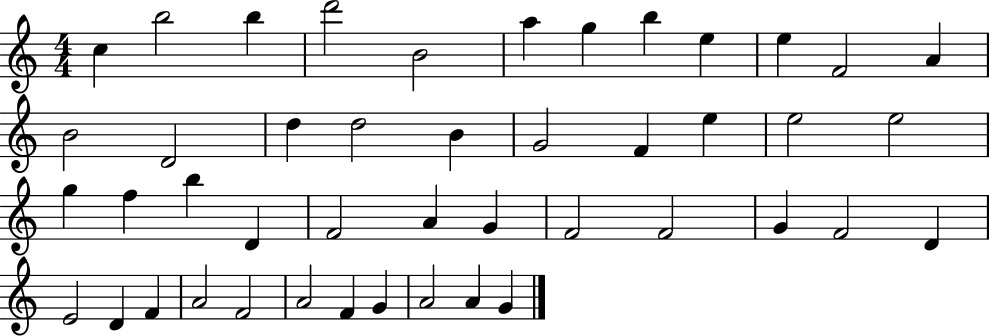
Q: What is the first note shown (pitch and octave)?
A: C5